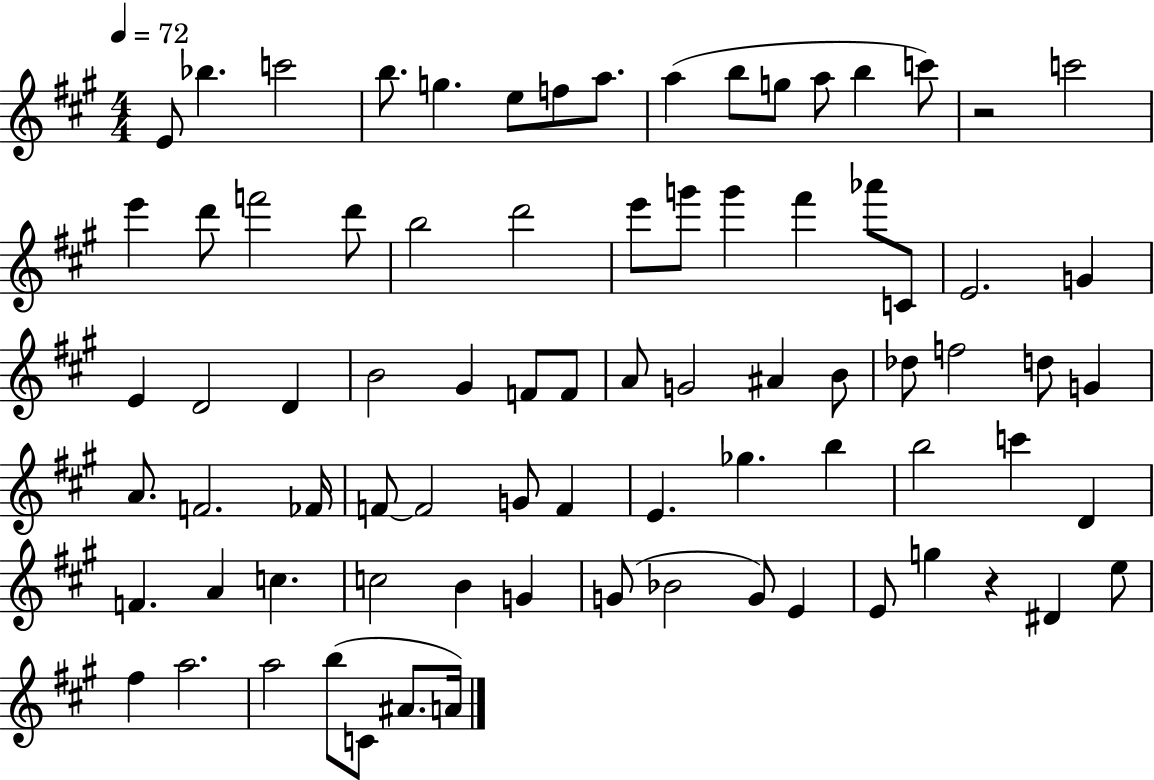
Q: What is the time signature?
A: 4/4